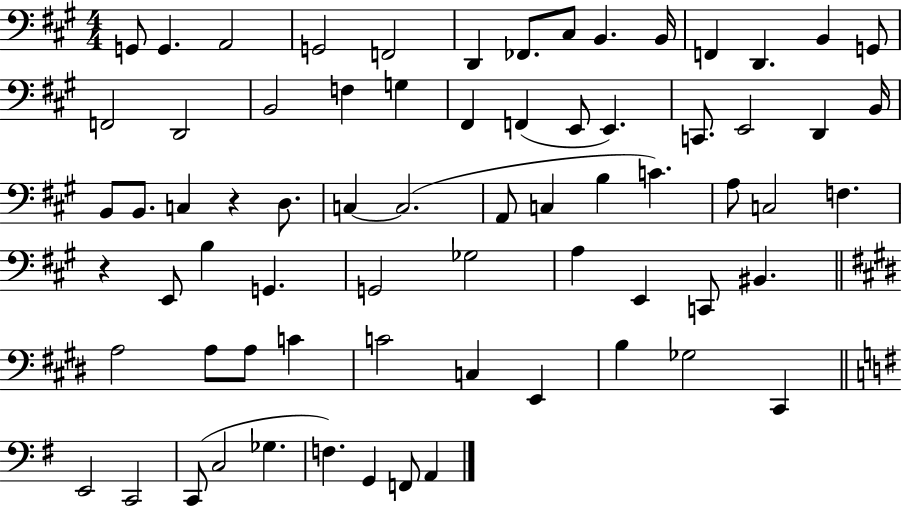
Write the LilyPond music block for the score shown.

{
  \clef bass
  \numericTimeSignature
  \time 4/4
  \key a \major
  g,8 g,4. a,2 | g,2 f,2 | d,4 fes,8. cis8 b,4. b,16 | f,4 d,4. b,4 g,8 | \break f,2 d,2 | b,2 f4 g4 | fis,4 f,4( e,8 e,4.) | c,8. e,2 d,4 b,16 | \break b,8 b,8. c4 r4 d8. | c4~ c2.( | a,8 c4 b4 c'4.) | a8 c2 f4. | \break r4 e,8 b4 g,4. | g,2 ges2 | a4 e,4 c,8 bis,4. | \bar "||" \break \key e \major a2 a8 a8 c'4 | c'2 c4 e,4 | b4 ges2 cis,4 | \bar "||" \break \key g \major e,2 c,2 | c,8( c2 ges4. | f4.) g,4 f,8 a,4 | \bar "|."
}